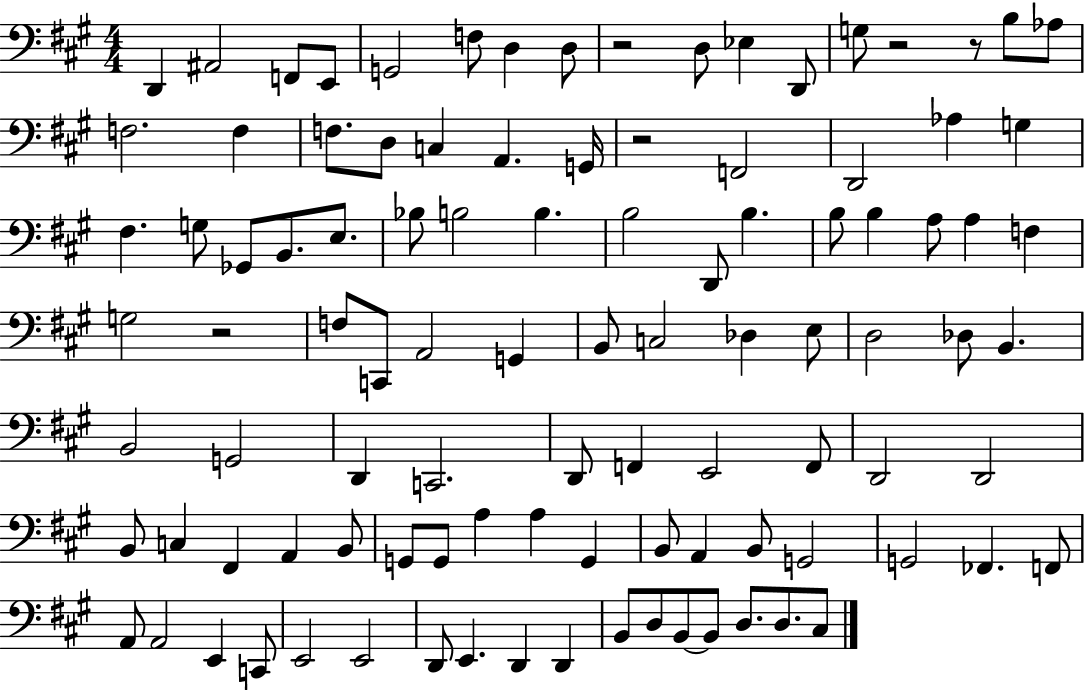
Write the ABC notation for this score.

X:1
T:
M:4/4
L:1/8
K:A clef=bass
D,,2 ^A,,4 =F,, E,, | =G,,4 =F, D,2 D, | z4 D, _E,2 D,, | =G, z4 z B, _A, |
=F,6 =F,2 | =F,3/2 D, =C,2 A,,3 =G,,/2 | z4 =F,,4 | D,,4 _A,2 =G,2 |
F,3 =G, _G,, B,,3/2 E,3/2 | _B, =B,4 =B,3 | B,4 D,, B,3 | B, B,2 A, A,2 =F,2 |
=G,4 z4 | =F, =C,, A,,4 =G,,2 | B,, =C,4 _D,2 E, | D,4 _D, B,,3 |
B,,4 =G,,4 | D,,2 =C,,6 | D,, =F,,2 E,,4 =F,, | D,,4 D,,4 |
B,, =C,2 F,,2 A,,2 B,, | =G,, =G,, A,2 A,2 =G,,2 | B,, A,,2 B,, =G,,4 | =G,,4 _F,,3 =F,, |
A,, A,,4 E,,2 =C,, | E,,4 E,,4 | D,, E,,3 D,,2 D,,2 | B,, D, B,,- B,, D,3/2 D,3/2 C, |]